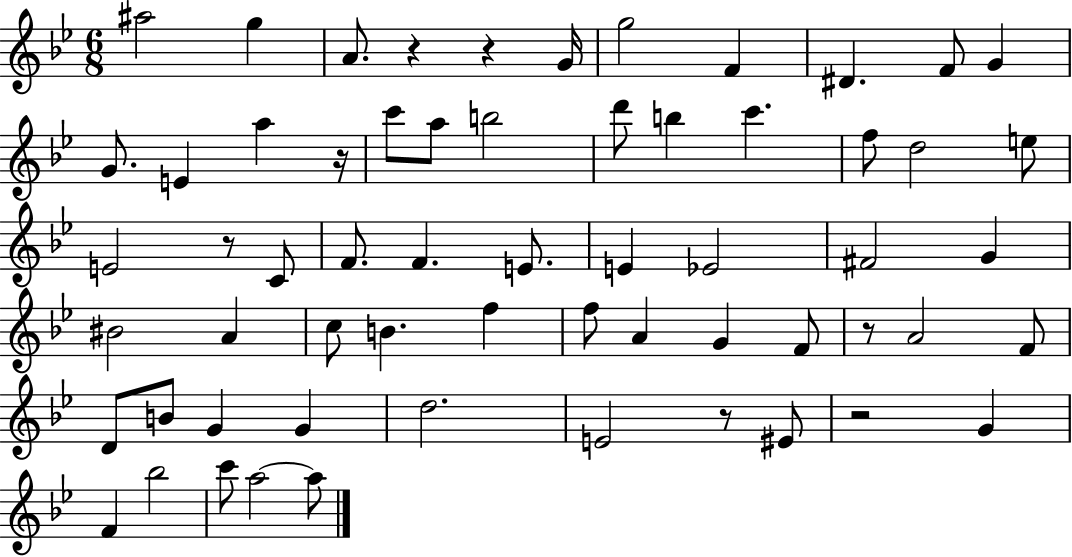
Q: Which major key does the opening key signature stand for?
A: Bb major